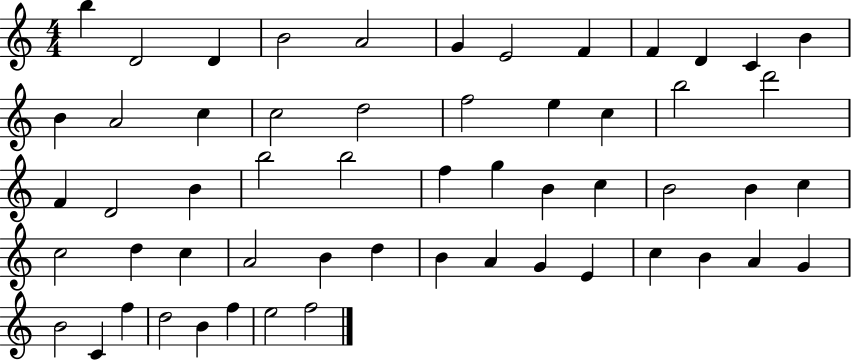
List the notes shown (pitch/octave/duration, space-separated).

B5/q D4/h D4/q B4/h A4/h G4/q E4/h F4/q F4/q D4/q C4/q B4/q B4/q A4/h C5/q C5/h D5/h F5/h E5/q C5/q B5/h D6/h F4/q D4/h B4/q B5/h B5/h F5/q G5/q B4/q C5/q B4/h B4/q C5/q C5/h D5/q C5/q A4/h B4/q D5/q B4/q A4/q G4/q E4/q C5/q B4/q A4/q G4/q B4/h C4/q F5/q D5/h B4/q F5/q E5/h F5/h